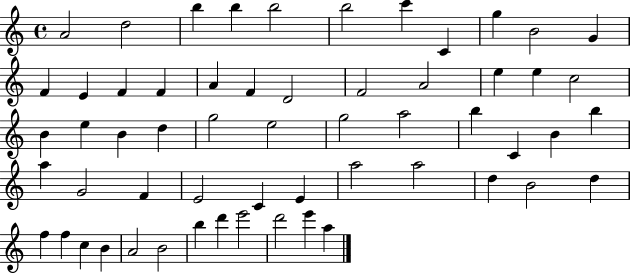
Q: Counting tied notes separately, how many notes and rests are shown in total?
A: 58